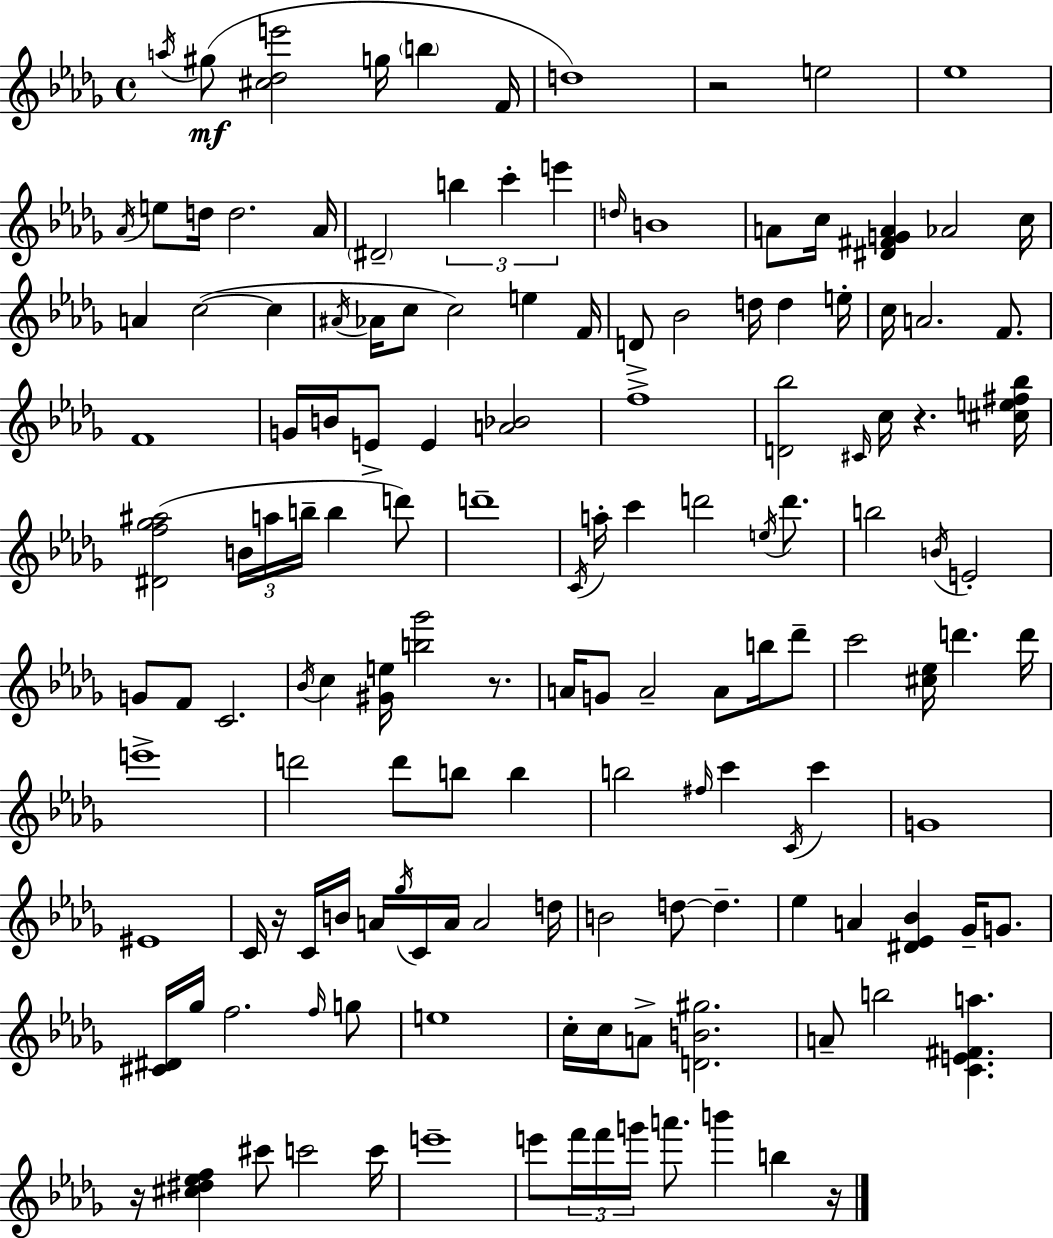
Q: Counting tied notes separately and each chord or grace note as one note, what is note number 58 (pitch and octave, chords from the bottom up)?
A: B5